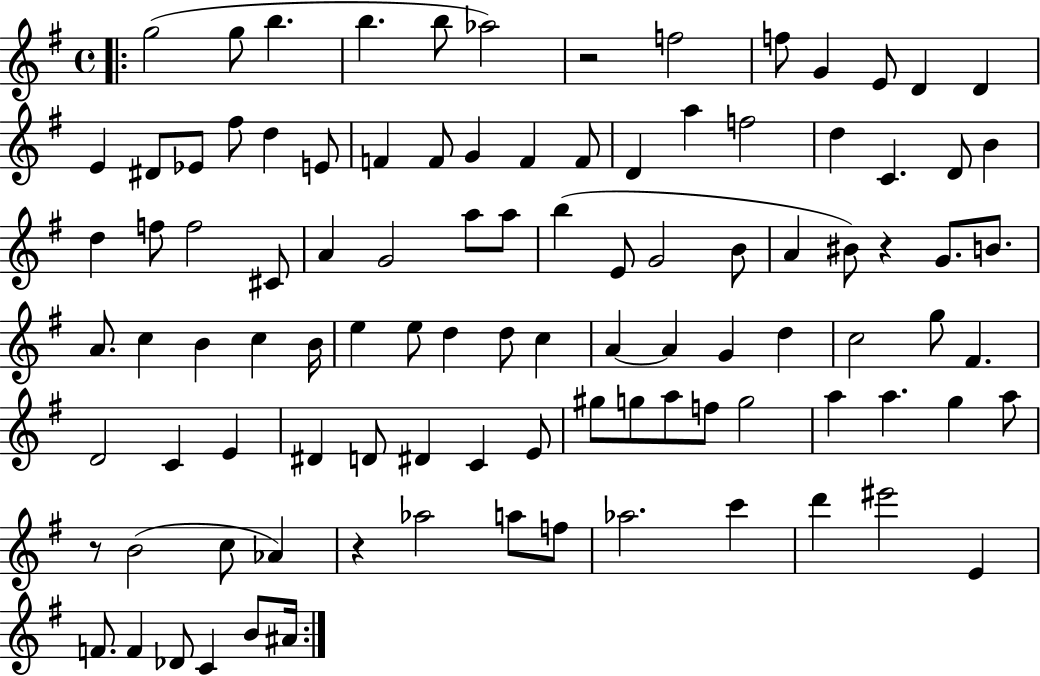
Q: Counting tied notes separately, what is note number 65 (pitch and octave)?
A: C4